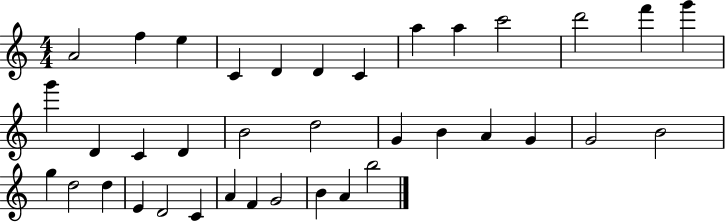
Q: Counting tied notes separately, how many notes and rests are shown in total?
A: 37